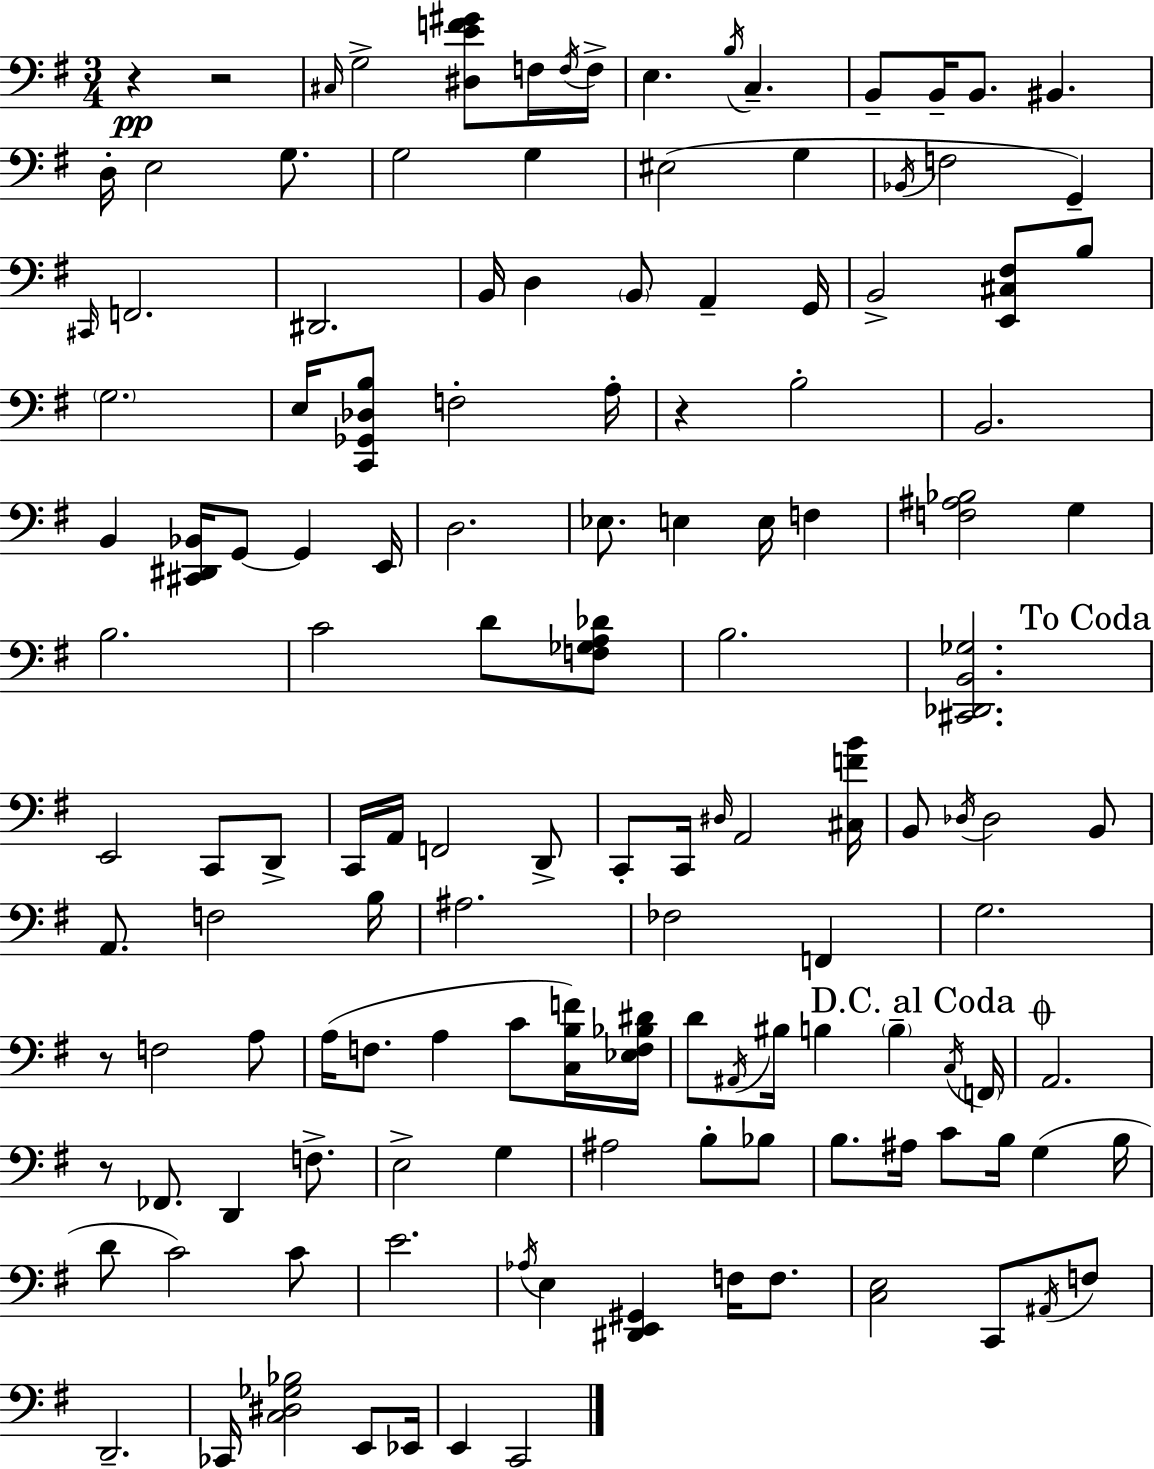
{
  \clef bass
  \numericTimeSignature
  \time 3/4
  \key e \minor
  r4\pp r2 | \grace { cis16 } g2-> <dis e' f' gis'>8 f16 \acciaccatura { f16 } f16-> | e4. \acciaccatura { b16 } c4.-- | b,8-- b,16-- b,8. bis,4. | \break d16-. e2 g8. | g2 g4 | eis2( g4 | \acciaccatura { bes,16 } f2 g,4--) | \break \grace { cis,16 } f,2. | dis,2. | b,16 d4 \parenthesize b,8 a,4-- g,16 | b,2-> <e, cis fis>8 b8 | \break \parenthesize g2. | e16 <c, ges, des b>8 f2-. a16-. | r4 b2-. | b,2. | \break b,4 <cis, dis, bes,>16 g,8~ g,4 e,16 | d2. | ees8. e4 e16 f4 | <f ais bes>2 g4 | \break b2. | c'2 d'8 <f ges a des'>8 | b2. | <cis, des, b, ges>2. | \break \once \override Score.RehearsalMark.break-visibility = #begin-of-line-invisible \once \override Score.RehearsalMark.self-alignment-X = #RIGHT \mark "To Coda" e,2 c,8 d,8-> | c,16 a,16 f,2 d,8-> | c,8-. c,16 \grace { dis16 } a,2 <cis f' b'>16 | b,8 \acciaccatura { des16 } des2 b,8 | \break a,8. f2 b16 | ais2. | fes2 f,4 | g2. | \break r8 f2 a8 | a16( f8. a4 c'8 <c b f'>16) <ees f bes dis'>16 | d'8 \acciaccatura { ais,16 } bis16 b4 \parenthesize b4-- \acciaccatura { c16 } \parenthesize f,16 | \once \override Score.RehearsalMark.break-visibility = #begin-of-line-invisible \once \override Score.RehearsalMark.self-alignment-X = #RIGHT \mark "D.C. al Coda" <>^\markup { \musicglyph "scripts.coda" } a,2. | \break r8 fes,8. d,4 f8.-> | e2-> g4 | ais2 b8-. bes8 | b8. ais16 c'8 b16 g4( b16 | \break d'8 c'2) c'8 | e'2. | \acciaccatura { aes16 } e4 <dis, e, gis,>4 f16 f8. | <c e>2 c,8 \acciaccatura { ais,16 } f8 | \break d,2.-- | ces,16 <c dis ges bes>2 e,8 ees,16 | e,4 c,2 | \bar "|."
}